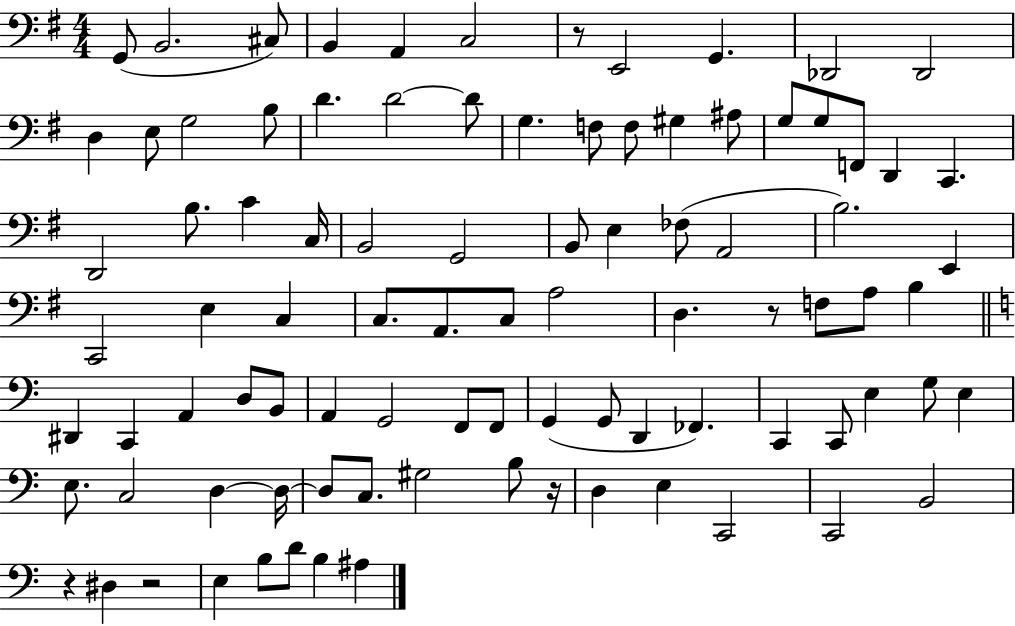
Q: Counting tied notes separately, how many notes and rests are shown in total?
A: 92